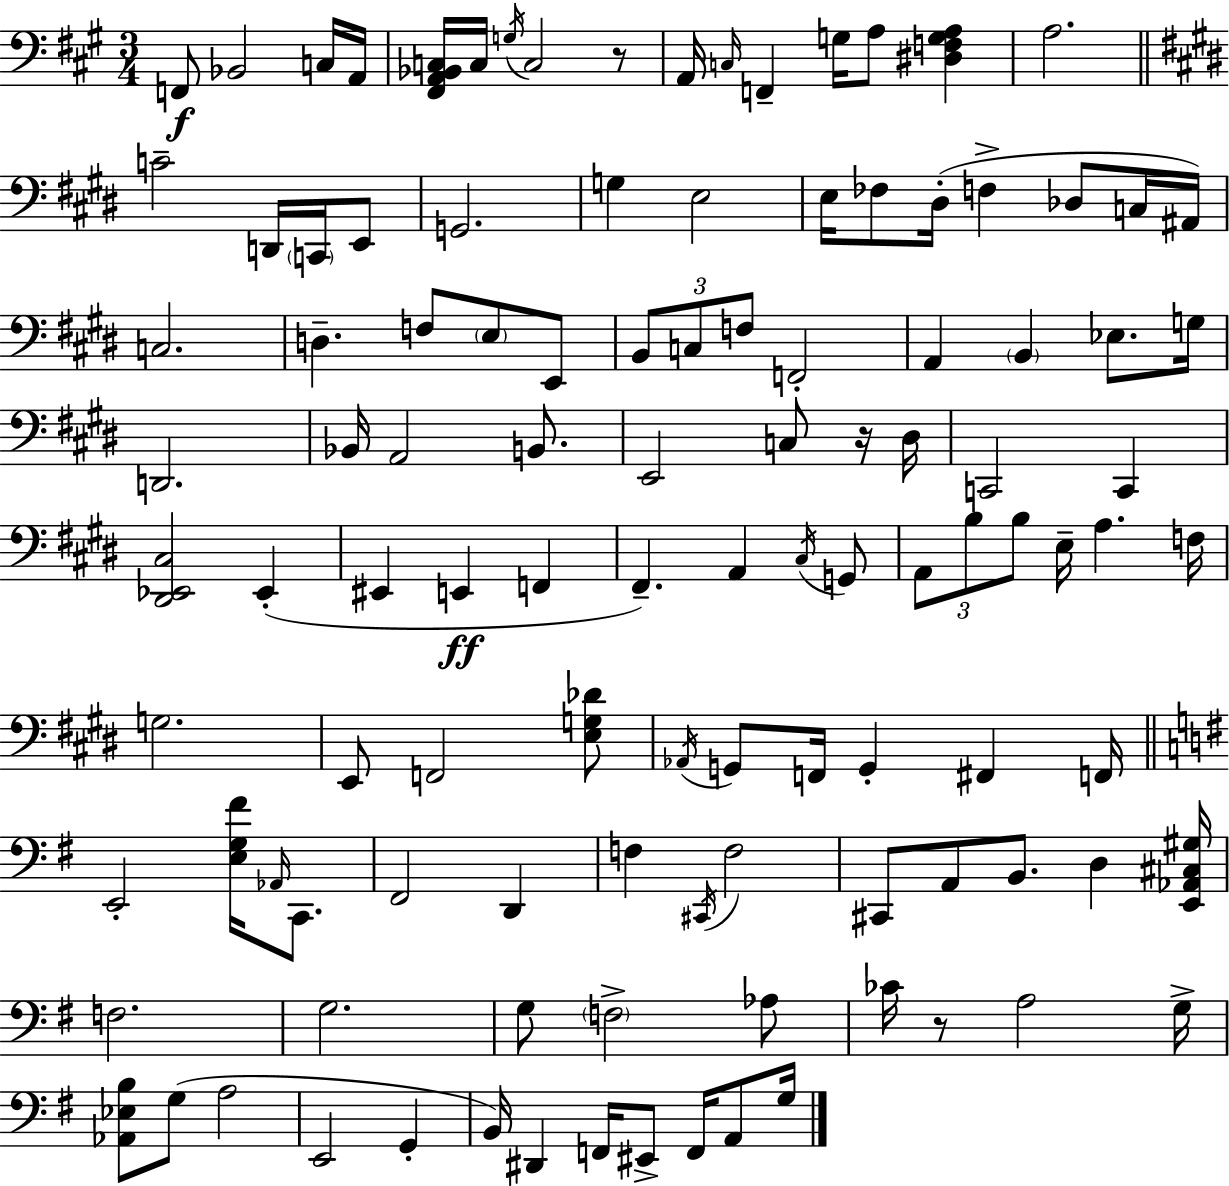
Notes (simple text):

F2/e Bb2/h C3/s A2/s [F#2,A2,Bb2,C3]/s C3/s {G3/s} C3/h R/e A2/s {C3/s} F2/q G3/s A3/e [D#3,F3,G3,A3]/q A3/h. C4/h D2/s C2/s E2/e G2/h. G3/q E3/h E3/s Fb3/e D#3/s F3/q Db3/e C3/s A#2/s C3/h. D3/q. F3/e E3/e E2/e 3(B2/e C3/e F3/e) F2/h A2/q B2/q Eb3/e. G3/s D2/h. Bb2/s A2/h B2/e. E2/h C3/e R/s D#3/s C2/h C2/q [D#2,Eb2,C#3]/h Eb2/q E#2/q E2/q F2/q F#2/q. A2/q {C#3/s} G2/e 3(A2/e B3/e B3/e) E3/s A3/q. F3/s G3/h. E2/e F2/h [E3,G3,Db4]/e {Ab2/s} G2/e F2/s G2/q F#2/q F2/s E2/h [E3,G3,F#4]/s {Ab2/s} C2/e. F#2/h D2/q F3/q {C#2/s} F3/h C#2/e A2/e B2/e. D3/q [E2,Ab2,C#3,G#3]/s F3/h. G3/h. G3/e F3/h Ab3/e Cb4/s R/e A3/h G3/s [Ab2,Eb3,B3]/e G3/e A3/h E2/h G2/q B2/s D#2/q F2/s E#2/e F2/s A2/e G3/s